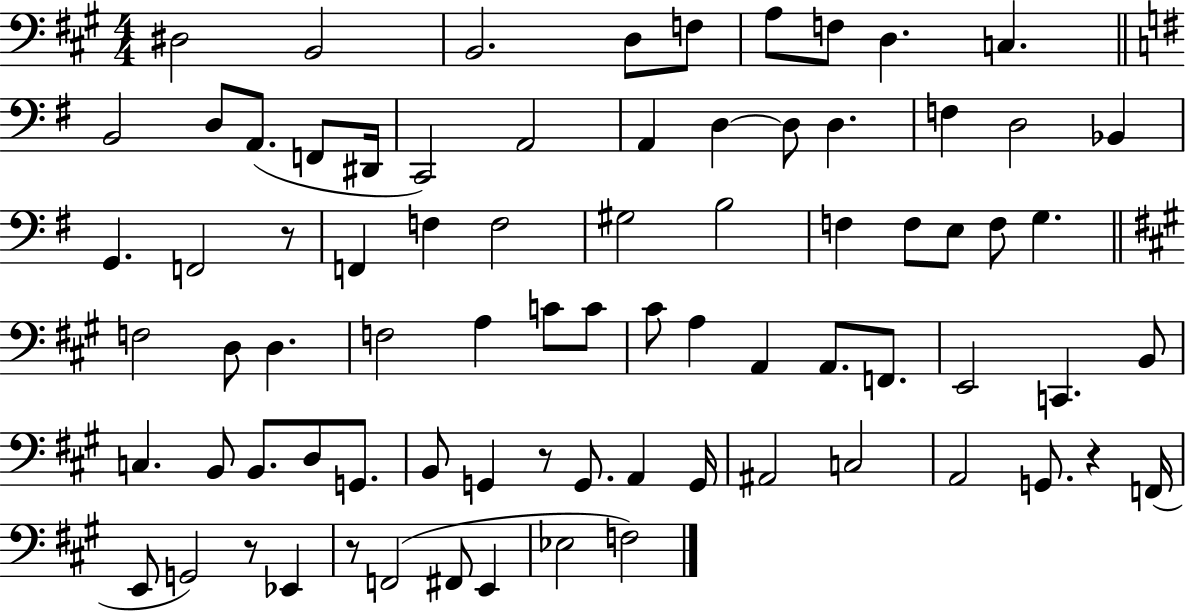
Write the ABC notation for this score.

X:1
T:
M:4/4
L:1/8
K:A clef=bass
^D,4 B,,4 | B,,6 D, =F, | A, =F, D,3 =C,3 ||
K:Em clef=bass
B,,4 D, (A,,3/2 =F,, ^D,,/2 | C,,4) A,,4 | A,,2 D,2- D, D,3 | =F,2 D,4 _B,,2 |
G,,3 =F,,4 z | =F,,2 =F,2 =F,4 | ^G,4 B,4 | =F,2 =F, E, =F, G,3 ||
K:A clef=bass
=F,4 D, D,3 | =F,4 A,2 =C =C | C A,2 A,,2 A,,3/2 =F,,3/2 | E,,4 =C,,3 B,, |
=C,3 B,, B,,3/2 D, =G,,3/2 | B,, =G,,2 z =G,,3/2 A,,2 =G,,/2 | ^A,,4 =C,4 | A,,4 =G,,3/2 z2 (=F,,/2 |
E,, =G,,4) z _E,,2 | z (=F,,4 ^F,, E,,2 | _E,4 =F,4) |]